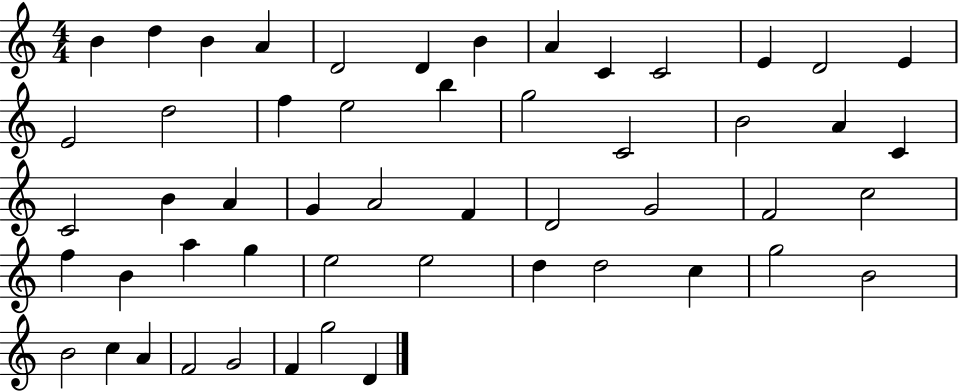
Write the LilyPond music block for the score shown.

{
  \clef treble
  \numericTimeSignature
  \time 4/4
  \key c \major
  b'4 d''4 b'4 a'4 | d'2 d'4 b'4 | a'4 c'4 c'2 | e'4 d'2 e'4 | \break e'2 d''2 | f''4 e''2 b''4 | g''2 c'2 | b'2 a'4 c'4 | \break c'2 b'4 a'4 | g'4 a'2 f'4 | d'2 g'2 | f'2 c''2 | \break f''4 b'4 a''4 g''4 | e''2 e''2 | d''4 d''2 c''4 | g''2 b'2 | \break b'2 c''4 a'4 | f'2 g'2 | f'4 g''2 d'4 | \bar "|."
}